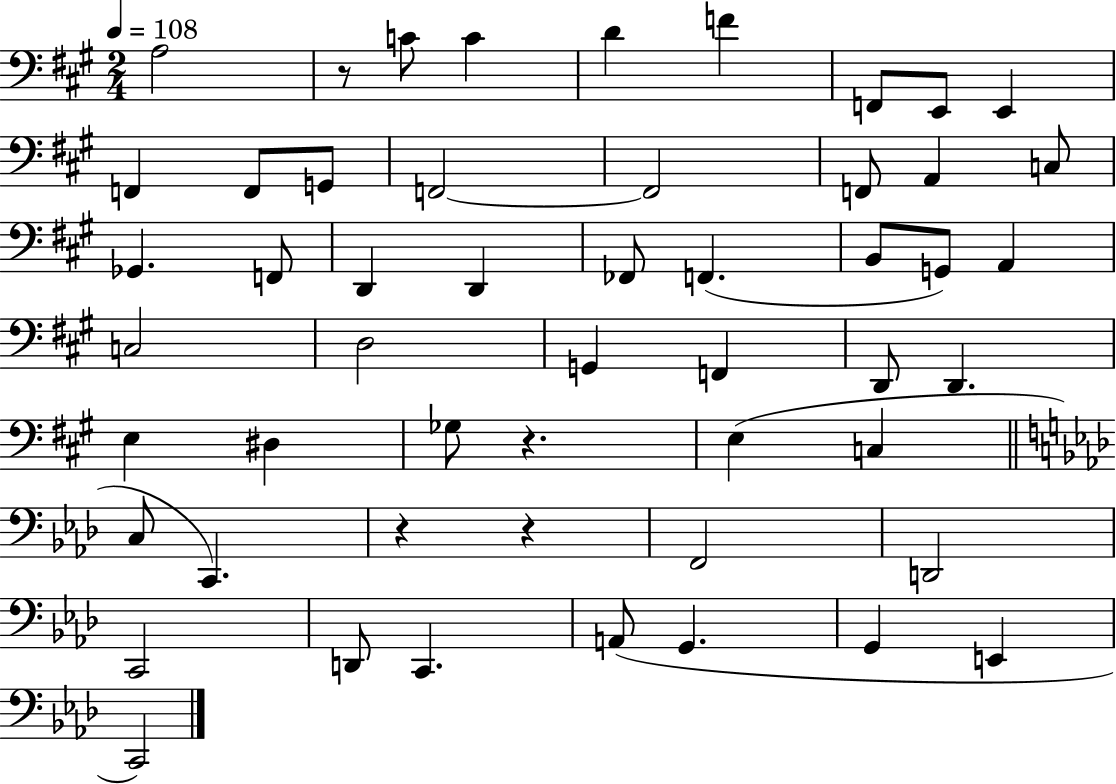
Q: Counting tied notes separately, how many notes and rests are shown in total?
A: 52